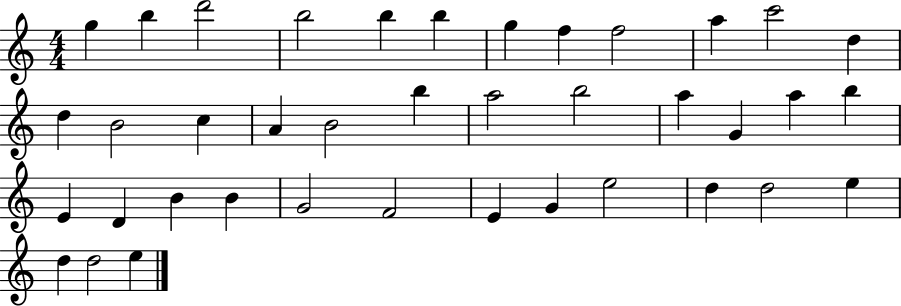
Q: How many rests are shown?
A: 0